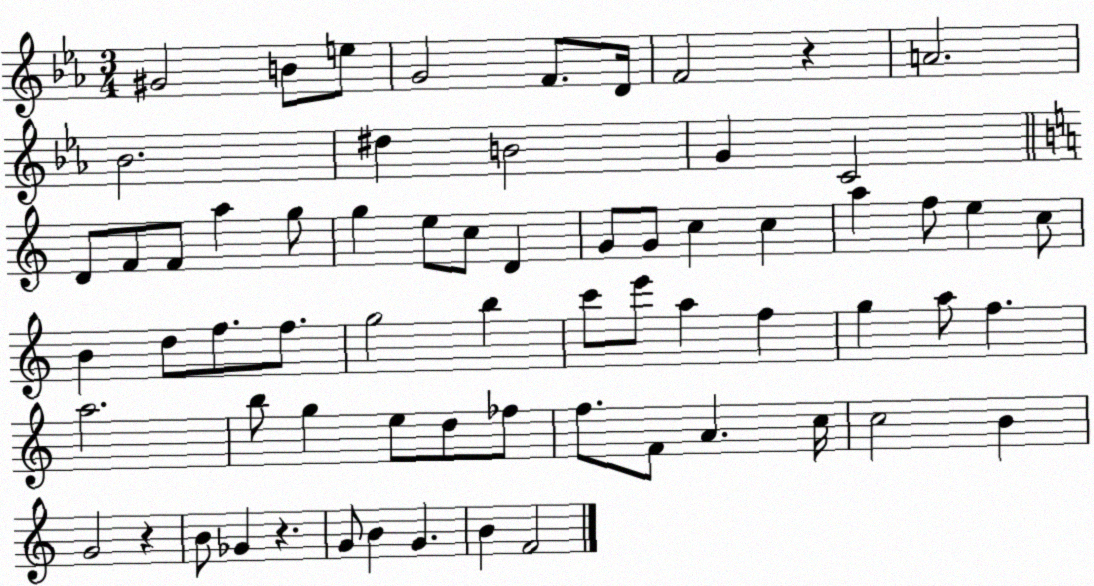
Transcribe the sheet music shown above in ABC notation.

X:1
T:
M:3/4
L:1/8
K:Eb
^G4 =B =e | G4 F3/2 D/2 | F4 z2 | =A6 |
B6 | ^d2 =B4 | G2 C4 ||
K:C
D F F a2 g | g2 e c D2 | G G c2 c2 | a2 f e2 c |
B2 d f3/2 f3/2 | g4 b2 | c' e' a2 f2 | g2 a f3 |
a6 | b g2 e d _f | f3/2 F A3 c/2 | c4 B2 |
G4 z2 | B _G2 z3 | G B2 G3 | B2 F4 |]